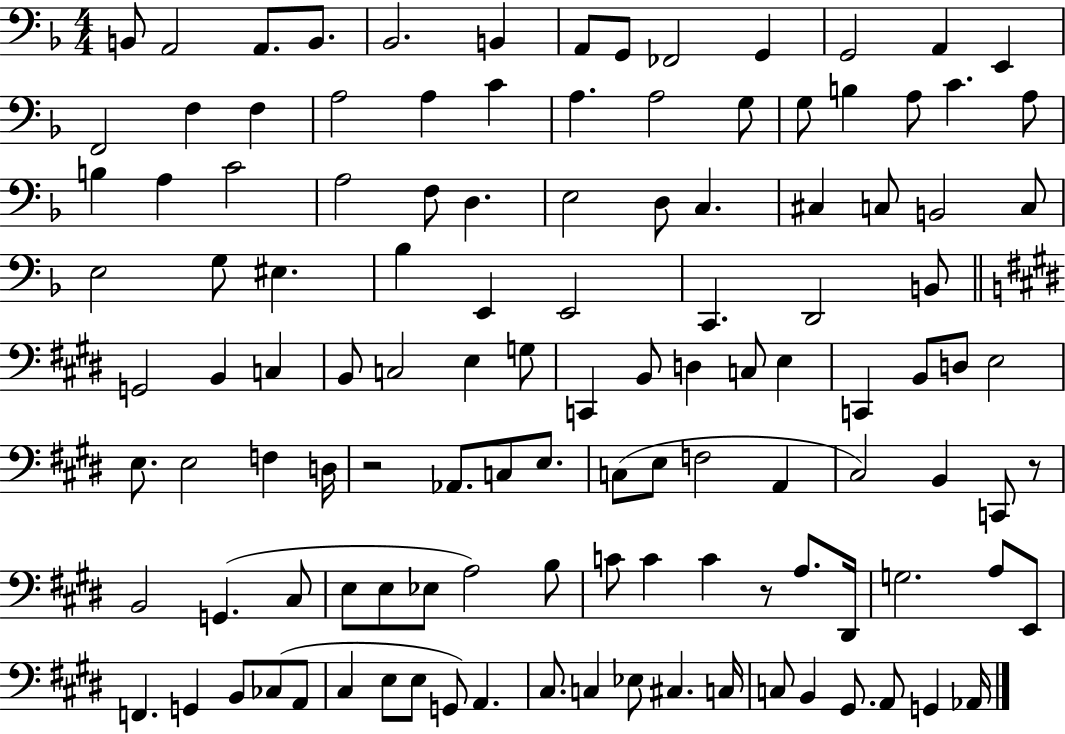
B2/e A2/h A2/e. B2/e. Bb2/h. B2/q A2/e G2/e Fb2/h G2/q G2/h A2/q E2/q F2/h F3/q F3/q A3/h A3/q C4/q A3/q. A3/h G3/e G3/e B3/q A3/e C4/q. A3/e B3/q A3/q C4/h A3/h F3/e D3/q. E3/h D3/e C3/q. C#3/q C3/e B2/h C3/e E3/h G3/e E#3/q. Bb3/q E2/q E2/h C2/q. D2/h B2/e G2/h B2/q C3/q B2/e C3/h E3/q G3/e C2/q B2/e D3/q C3/e E3/q C2/q B2/e D3/e E3/h E3/e. E3/h F3/q D3/s R/h Ab2/e. C3/e E3/e. C3/e E3/e F3/h A2/q C#3/h B2/q C2/e R/e B2/h G2/q. C#3/e E3/e E3/e Eb3/e A3/h B3/e C4/e C4/q C4/q R/e A3/e. D#2/s G3/h. A3/e E2/e F2/q. G2/q B2/e Cb3/e A2/e C#3/q E3/e E3/e G2/e A2/q. C#3/e. C3/q Eb3/e C#3/q. C3/s C3/e B2/q G#2/e. A2/e G2/q Ab2/s